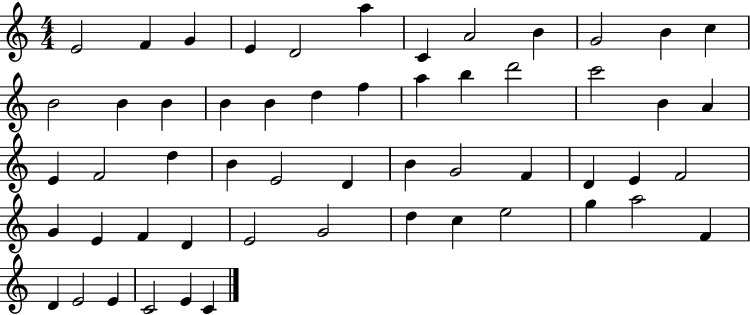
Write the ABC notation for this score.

X:1
T:
M:4/4
L:1/8
K:C
E4 F2 G2 | E2 D4 a2 | C2 A4 B2 | G4 B2 c2 |
B4 B2 B2 | B2 B2 d2 f2 | a2 b2 d'4 | c'4 B2 A2 |
E2 F4 d2 | B2 E4 D2 | B2 G4 F2 | D2 E2 F4 |
G2 E2 F2 D2 | E4 G4 | d2 c2 e4 | g2 a4 F2 |
D2 E4 E2 | C4 E2 C2 |]